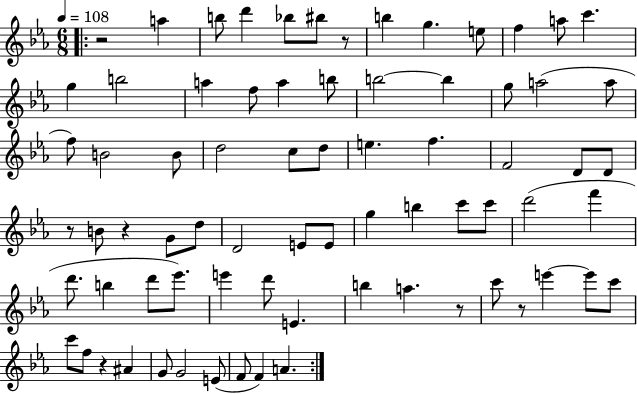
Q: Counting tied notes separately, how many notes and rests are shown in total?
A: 74